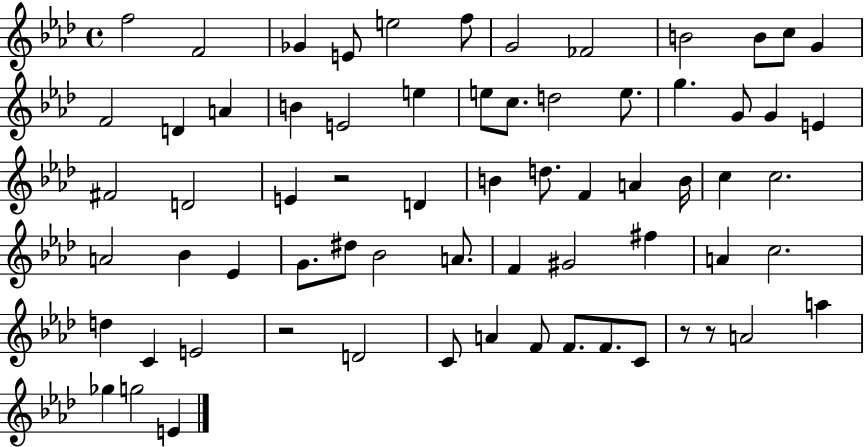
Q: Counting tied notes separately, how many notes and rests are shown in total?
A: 68